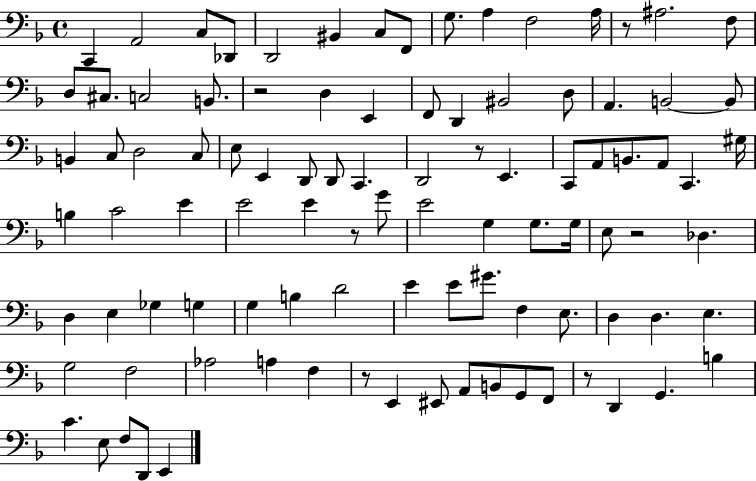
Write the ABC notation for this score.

X:1
T:
M:C
L:1/8
K:F clef=bass
C,,2 A,,4 C, _D,, | D,,4 ^B,,2 C, F,, | G,3/2 A,2 F,4 A,/2 | z ^A,6 F, |
D, ^C,3/2 =C,4 =B,,3/2 | z4 D,2 E,,2 | F,, D,,2 ^B,,4 D, | A,,3 =B,,4- =B,, |
=B,,2 C, D,4 C, | E, E,,2 D,, D,, C,,3 | D,,4 z E,,3 | C,, A,, =B,,3/2 A,, C,,3 ^G,/2 |
=B,2 C4 E2 | E4 E2 z G | E4 G,2 G,3/2 G,/2 | E, z4 _D,3 |
D,2 E,2 _G,2 =G,2 | G,2 =B,2 D4 | E2 E ^G3/2 F,2 E,3/2 | D,2 D,3 E,3 |
G,4 F,4 | _A,4 =A,2 F,2 | z E,,2 ^E,, A,, =B,, G,, F,, | z D,,2 G,,3 =B,2 |
C3 E, F, D,, E,,2 |]